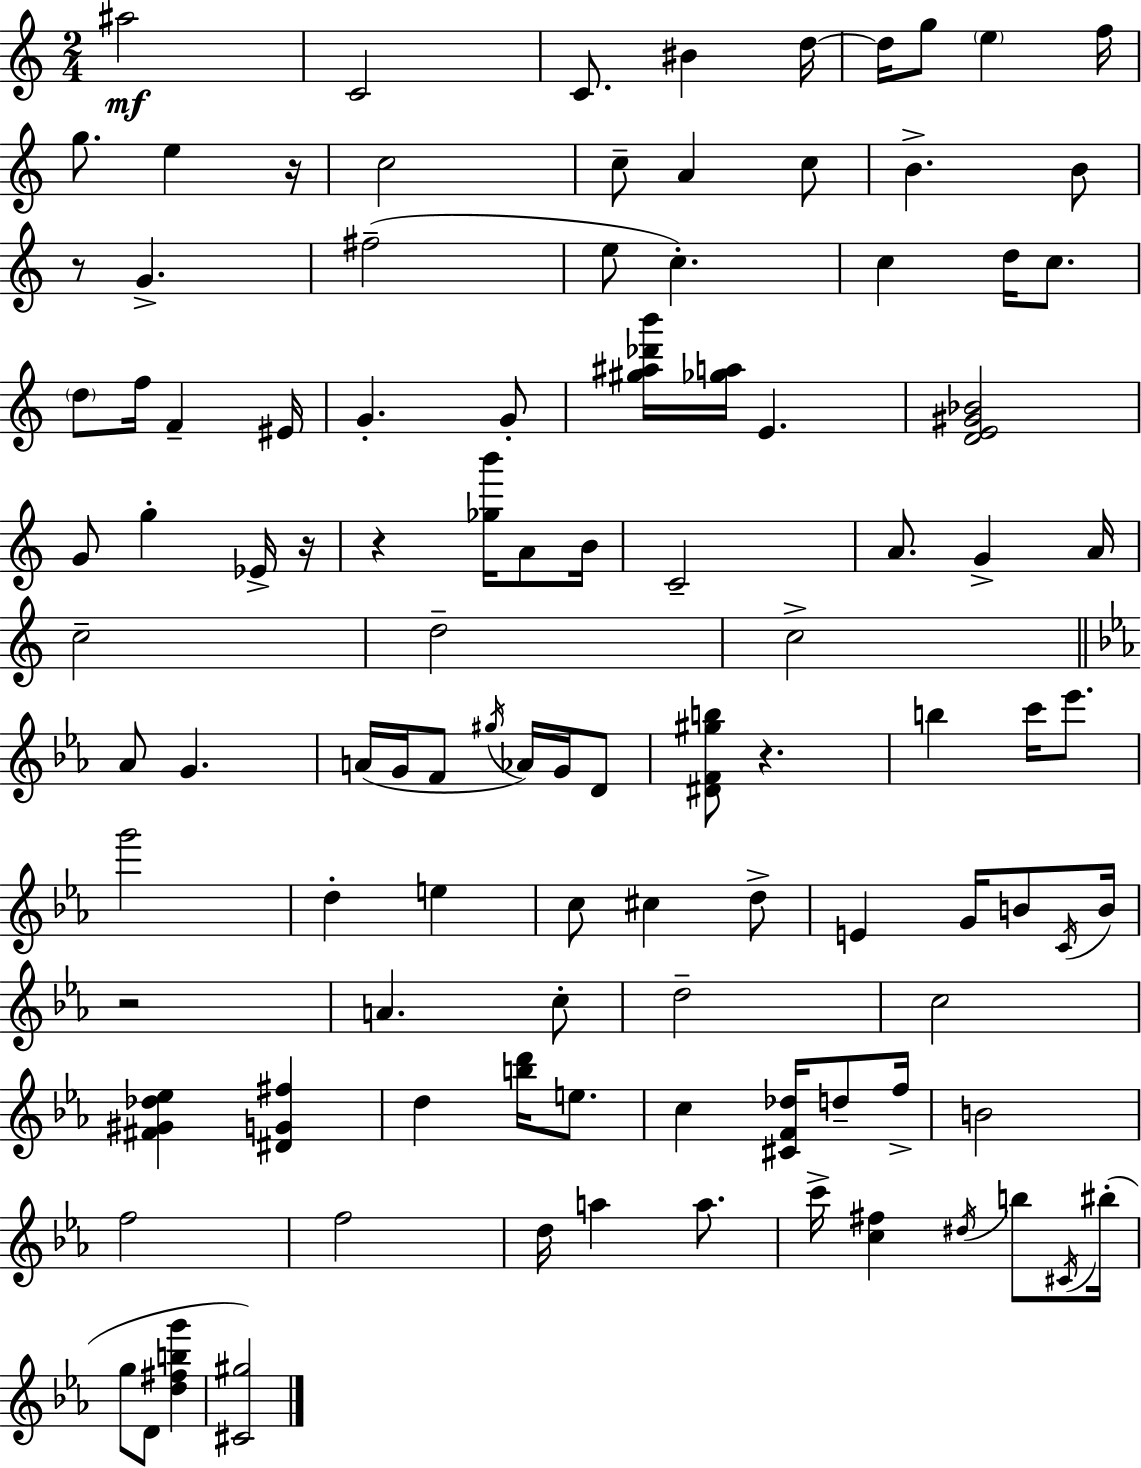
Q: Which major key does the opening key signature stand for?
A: C major